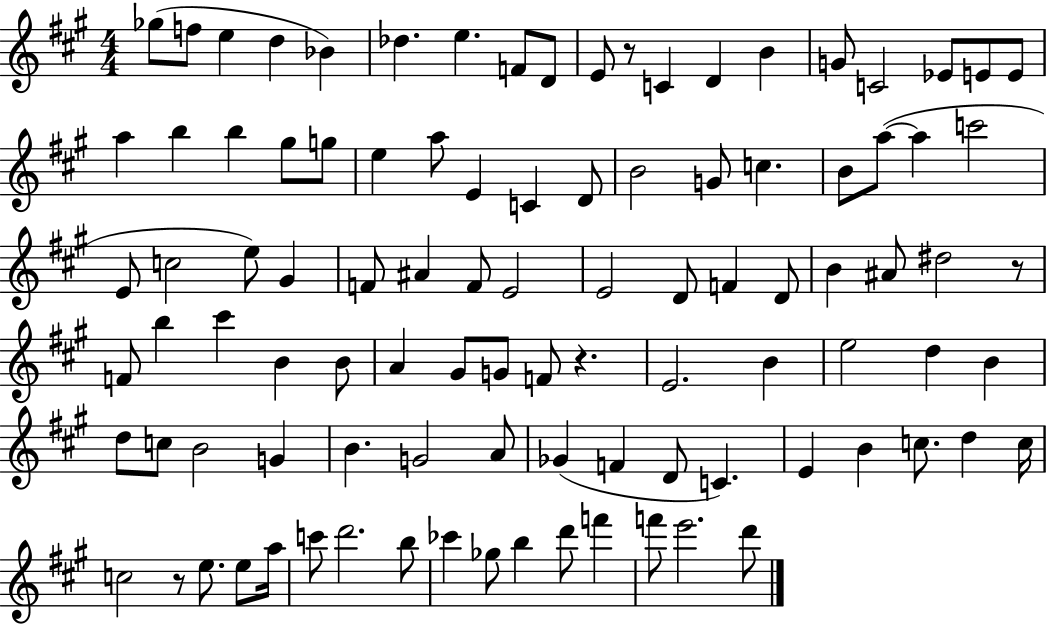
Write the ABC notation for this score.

X:1
T:
M:4/4
L:1/8
K:A
(_g =f e2 d2 _B2) | _d3 e3 =F =D | E z =C2 D2 B2 | =G =C4 _E =E =E |
a2 b2 b2 g =g | e2 a E2 =C2 D | B4 =G =c3 | B (a- a2 =c'4 |
E =c4 e) G2 | =F ^A2 =F E4 | E4 D =F2 D | B2 ^A ^d4 z |
=F b2 c'2 B2 B | A2 G =G =F z3 | E6 B2 | e4 d2 B2 |
d =c B4 =G2 | B3 =G4 A | (_G2 =F2 D =C3) | E2 B2 =c3/2 d2 =c/2 |
=c4 z e3/2 e a/2 | =c' d'6 b | _c'2 _g b2 d' =f'2 | =f' e'6 d' |]